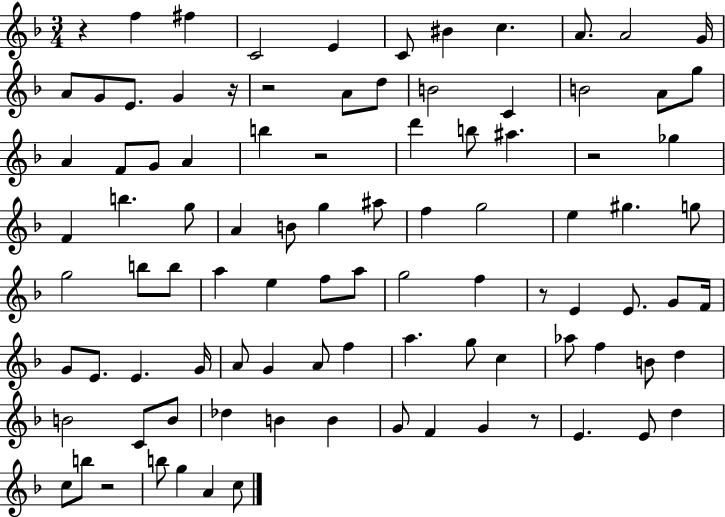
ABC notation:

X:1
T:
M:3/4
L:1/8
K:F
z2 f2 ^f2 | C4 E2 | C ^B2 c3 | A3/2 A4 G/2 |
A G E3/2 G2 z/2 | z4 A d | =B4 C2 | =B4 A g |
A2 F G A2 | =b2 z4 | d'2 =b ^a3 | z4 _g2 |
F2 =b3 g | A2 =B g2 ^a | f2 g4 | e2 ^g3 =g |
g4 =b =b | a2 e2 f a | g4 f2 | z E2 E3/2 G F/2 |
G E3/2 E3 G/2 | A G2 A f2 | a3 g c2 | _a f2 =B d2 |
=B4 C =B | _d2 =B2 =B2 | G F2 G2 z | E3 E d2 |
c =b z4 | =b g2 A2 c |]